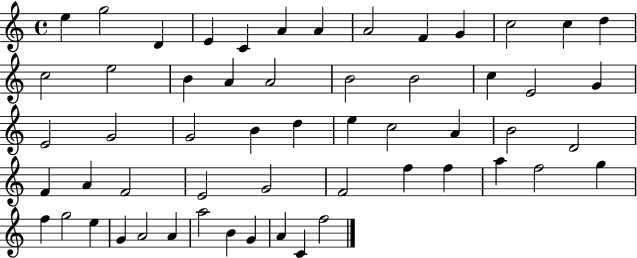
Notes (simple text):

E5/q G5/h D4/q E4/q C4/q A4/q A4/q A4/h F4/q G4/q C5/h C5/q D5/q C5/h E5/h B4/q A4/q A4/h B4/h B4/h C5/q E4/h G4/q E4/h G4/h G4/h B4/q D5/q E5/q C5/h A4/q B4/h D4/h F4/q A4/q F4/h E4/h G4/h F4/h F5/q F5/q A5/q F5/h G5/q F5/q G5/h E5/q G4/q A4/h A4/q A5/h B4/q G4/q A4/q C4/q F5/h